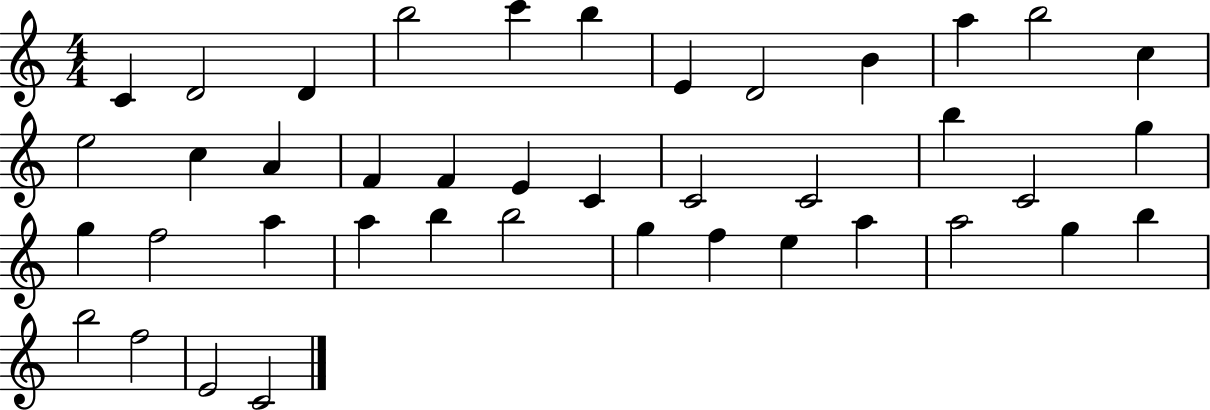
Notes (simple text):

C4/q D4/h D4/q B5/h C6/q B5/q E4/q D4/h B4/q A5/q B5/h C5/q E5/h C5/q A4/q F4/q F4/q E4/q C4/q C4/h C4/h B5/q C4/h G5/q G5/q F5/h A5/q A5/q B5/q B5/h G5/q F5/q E5/q A5/q A5/h G5/q B5/q B5/h F5/h E4/h C4/h